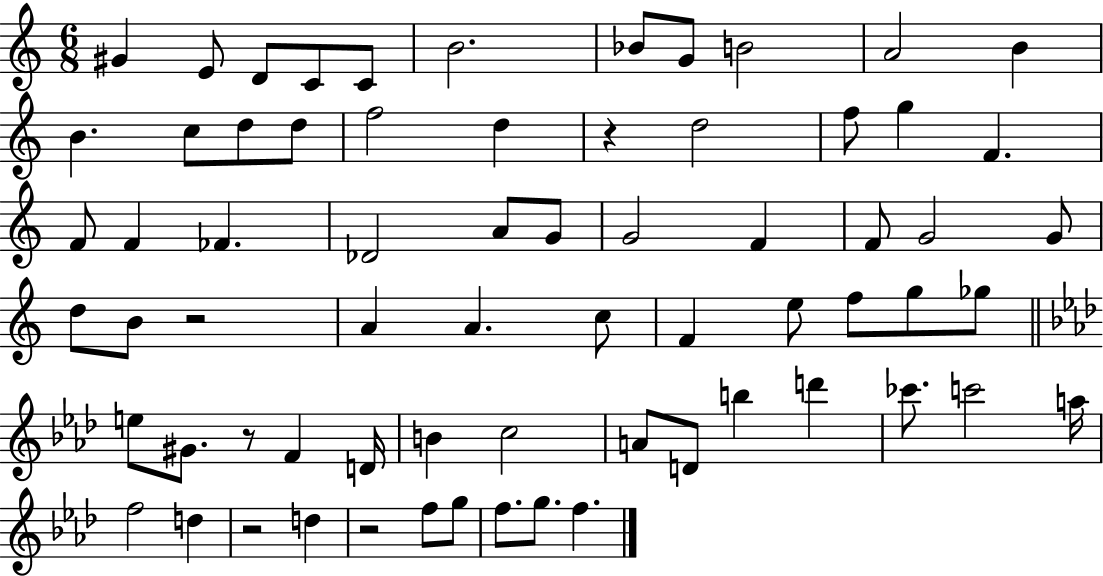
X:1
T:
M:6/8
L:1/8
K:C
^G2 E D C C | B6 | _B G =B4 | A4 B2 |
B3 c d d | f4 d2 | z2 d4 | f g2 F3 |
F F2 _F3 | _D4 A G | G4 F2 | F G4 G |
d B z4 | A2 A3 c | F2 e f g _g ||
K:Ab
=e ^G3/2 z F2 =D/2 | =B2 c4 | =A =D =b2 =d'2 | _c'3/2 =c'4 =a/2 |
f4 =d2 | z4 =d2 | z4 f g | f3/2 g3/2 f3 |]